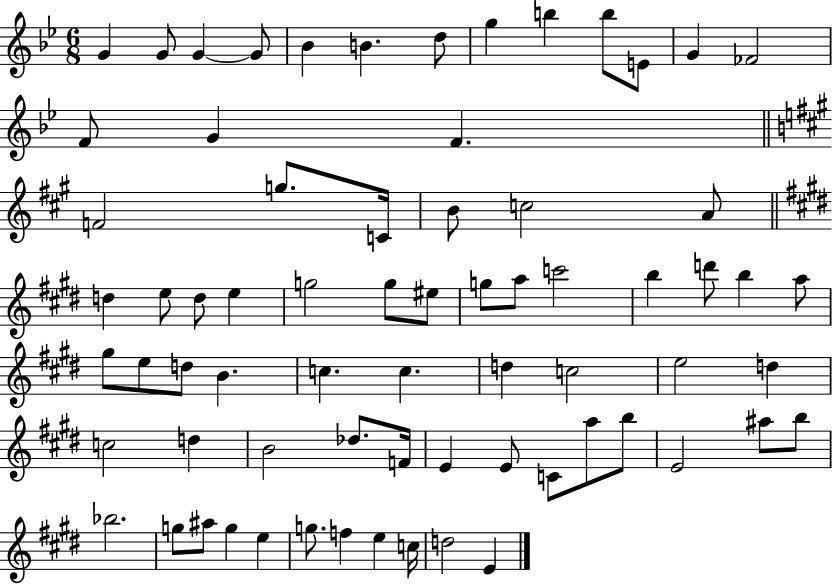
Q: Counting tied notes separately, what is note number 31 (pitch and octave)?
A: A5